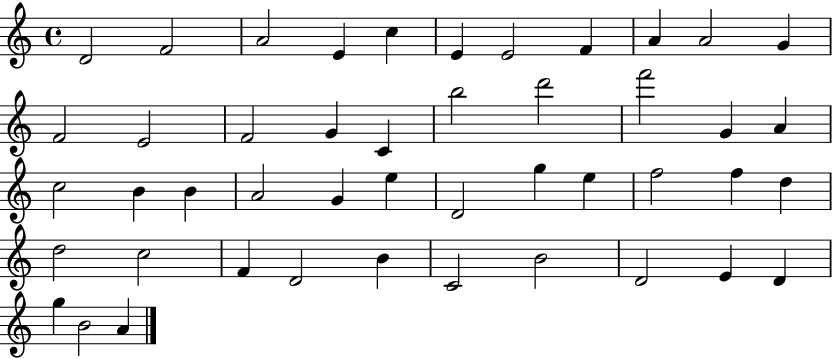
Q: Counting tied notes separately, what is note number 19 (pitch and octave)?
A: F6